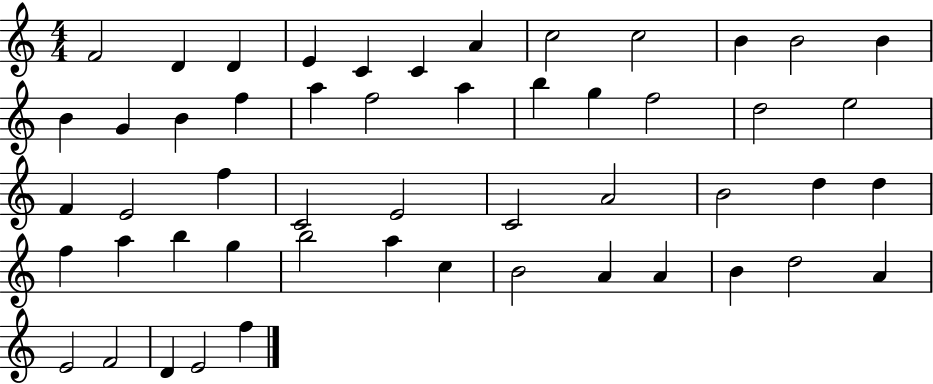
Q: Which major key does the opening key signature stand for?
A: C major